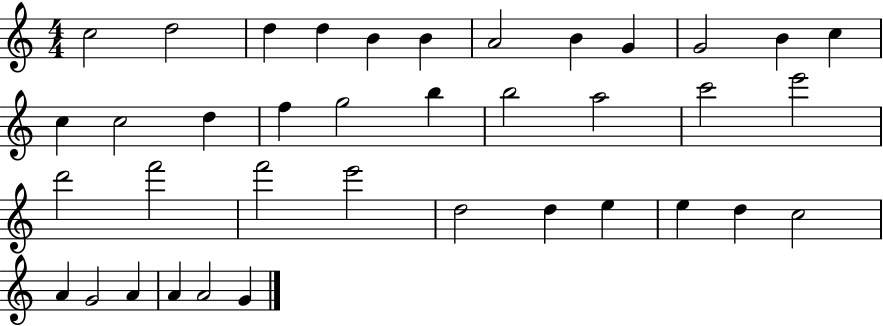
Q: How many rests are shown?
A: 0